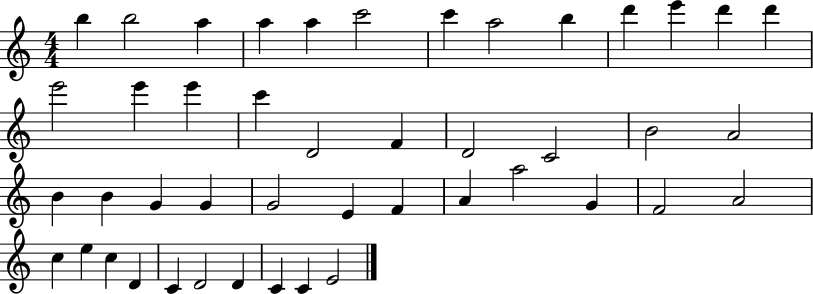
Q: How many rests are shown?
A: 0